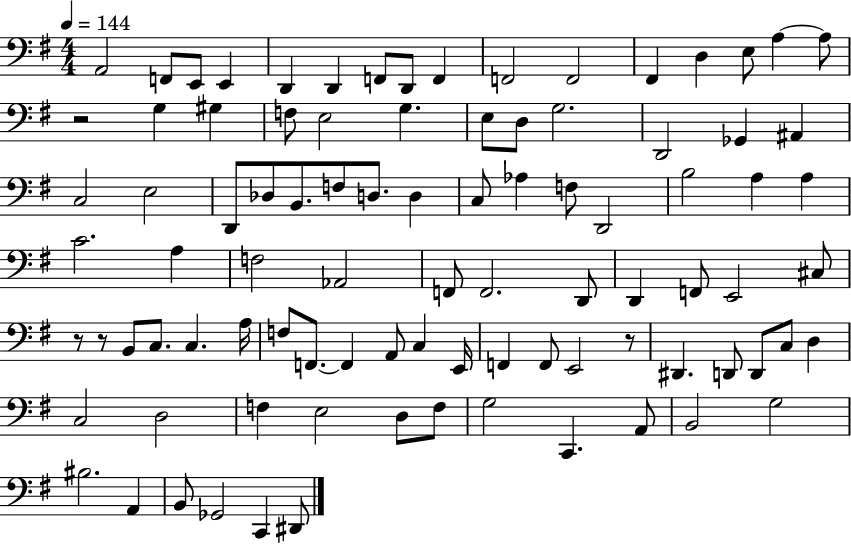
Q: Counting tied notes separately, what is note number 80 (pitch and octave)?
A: A2